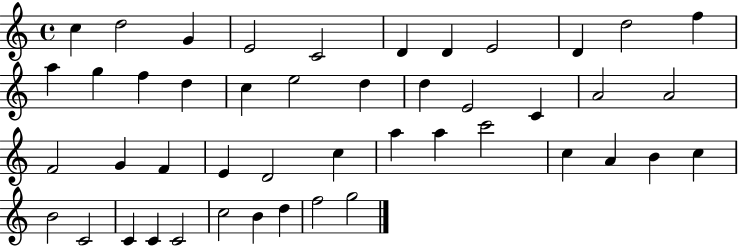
X:1
T:
M:C
L:1/8
K:C
c2 d4 G2 | E4 C4 | D2 D2 E4 | D2 d4 f2 |
a2 g2 f2 d2 | c2 e4 d2 | d2 E4 C2 | A4 A4 |
F4 G2 F2 | E2 D4 c2 | a2 a2 c'4 | c2 A2 B2 c2 |
B4 C4 | C2 C2 C4 | c4 B2 d2 | f4 g4 |]